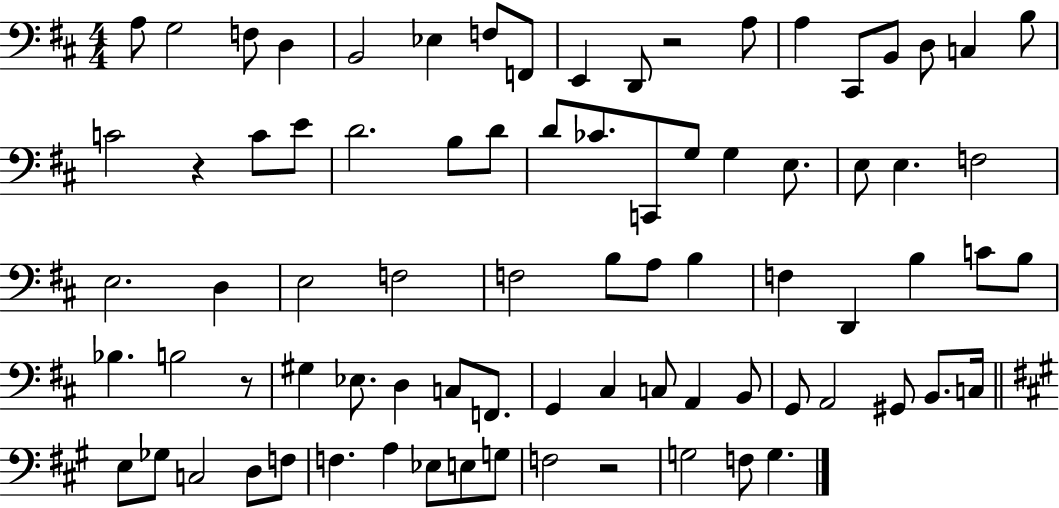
X:1
T:
M:4/4
L:1/8
K:D clef=bass
A, G,4 =F, D,2 | B,,4 _E,2 =F, =F,, | E,,2 D,, z4 A, | A,2 C,, B,, D, =C,2 B, |
=C4 z2 =C E | D6 B, D | D _C3/2 =C,, G, G,2 E,3/2 | E, E,3 =F,4 |
E,6 D,2 | E,4 =F,4 | =F,4 B, A, B,2 | =F,2 D,,2 B,2 =C B, |
_B,3 =B,4 z | ^G,2 _E,3/2 D,2 =C, =F,,3/2 | G,,2 C,2 =C, A,,2 B,, | G,, A,,4 ^G,, B,,3/2 =C,/2 ||
K:A clef=bass
E, _G, =C,4 D, =F, | =F,3 A,2 _E, =E, =G, | =F,4 z4 | =G,4 =F, =G,3 |]